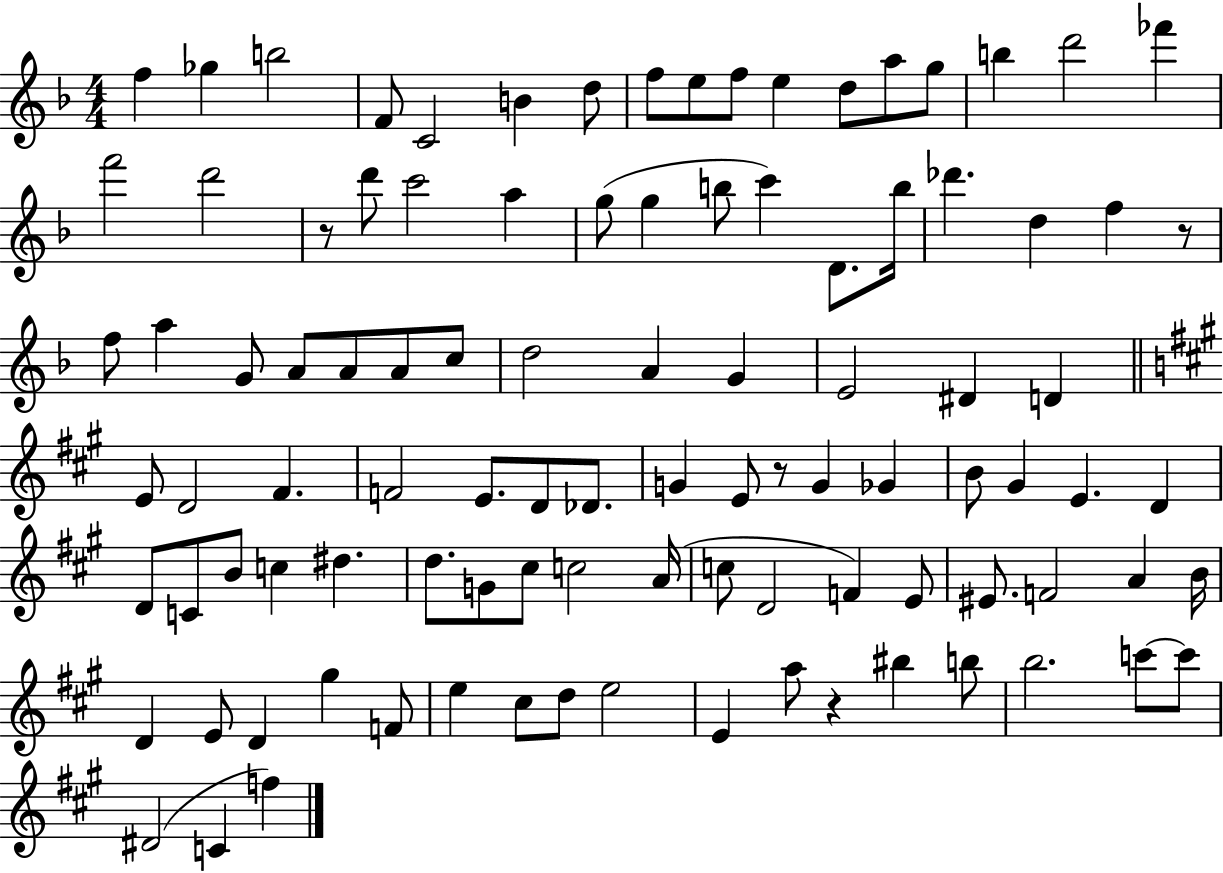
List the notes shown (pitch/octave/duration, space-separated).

F5/q Gb5/q B5/h F4/e C4/h B4/q D5/e F5/e E5/e F5/e E5/q D5/e A5/e G5/e B5/q D6/h Fb6/q F6/h D6/h R/e D6/e C6/h A5/q G5/e G5/q B5/e C6/q D4/e. B5/s Db6/q. D5/q F5/q R/e F5/e A5/q G4/e A4/e A4/e A4/e C5/e D5/h A4/q G4/q E4/h D#4/q D4/q E4/e D4/h F#4/q. F4/h E4/e. D4/e Db4/e. G4/q E4/e R/e G4/q Gb4/q B4/e G#4/q E4/q. D4/q D4/e C4/e B4/e C5/q D#5/q. D5/e. G4/e C#5/e C5/h A4/s C5/e D4/h F4/q E4/e E#4/e. F4/h A4/q B4/s D4/q E4/e D4/q G#5/q F4/e E5/q C#5/e D5/e E5/h E4/q A5/e R/q B#5/q B5/e B5/h. C6/e C6/e D#4/h C4/q F5/q